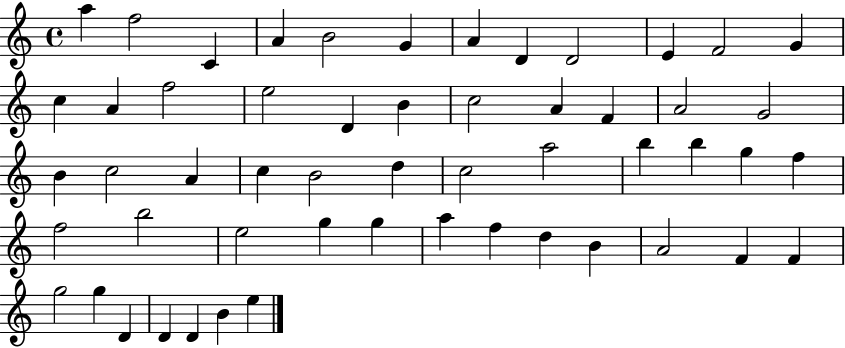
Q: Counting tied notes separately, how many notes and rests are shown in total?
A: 54